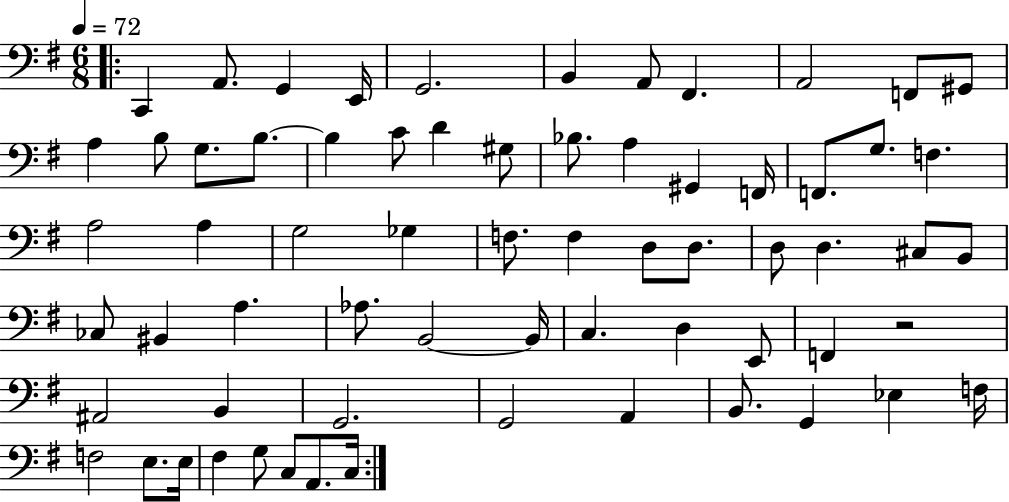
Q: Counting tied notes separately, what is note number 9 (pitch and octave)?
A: A2